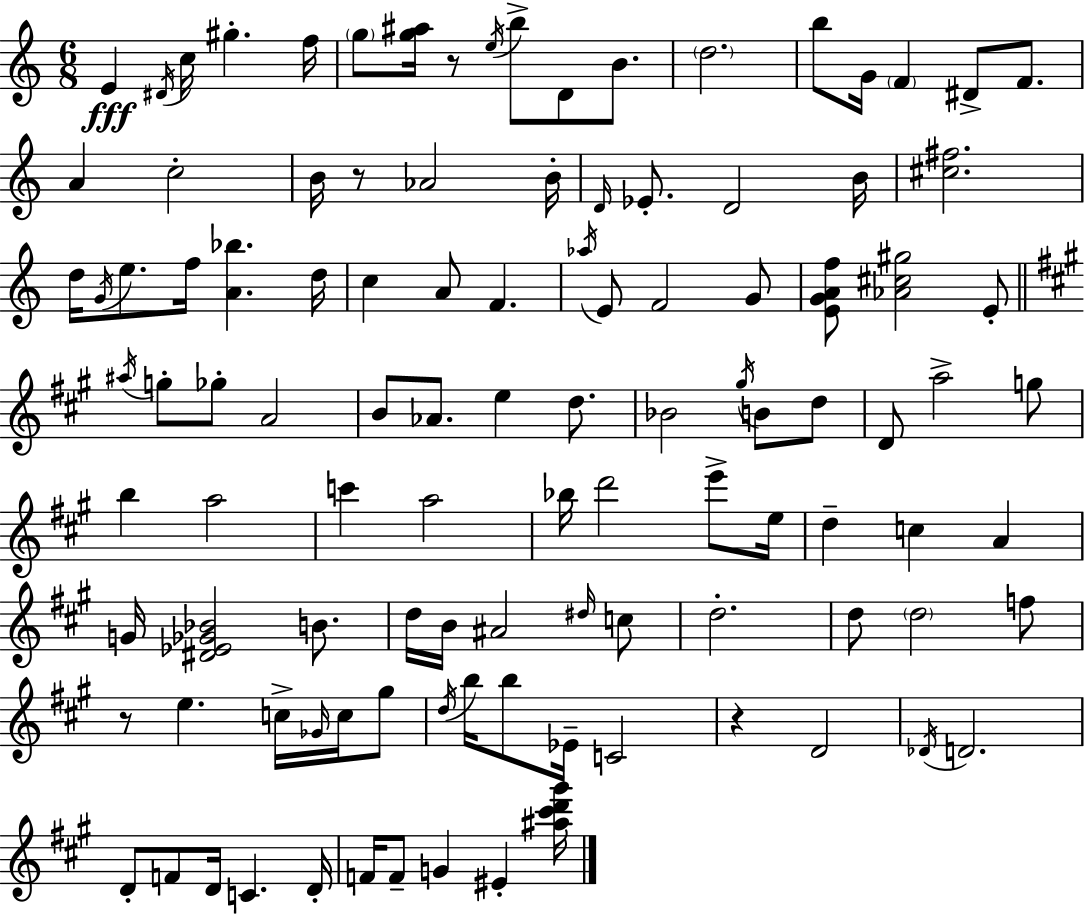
X:1
T:
M:6/8
L:1/8
K:Am
!fff!E2 {/^D/2} c/2 .^g3 f/2 | g [g^a]/2 z {/e/2} !accent!b D B3/2 | d6 | b G/2 F2 !accent!^D F3/2 |
A2 .c4 | B/2 z _A4 .B/2 | {D/2} ._E3/2 D4 B/2 | [^c^f]6 |
d/2 {/G/2} e3/2 f/2 [A_b]3 d/2 | c2 A F3 | {/_a/2} E F4 G | [EGAf] [_A^c^g]4 .E ||
K:A
{/^a/2} .=g ._g =A4 | B _A3/2 e2 d3/2 | _B4 {/g/2} =B d | D !accent!a4 =g |
b2 a4 | =c'2 a4 | _b/2 d'4 !accent!e' e/2 | !tenuto!d2 =c2 A2 |
=G/2 [^D_E_G_B]4 =B3/2 | d/2 B/2 ^A4 {^d/2} =c | .d6 | d d4 =f |
z e3 !accent!=c/2 {_G/2} =c/2 ^g | {/d/2} b/2 b !tenuto!_E/2 =C4 | z2 D4 | {/_D/2} =D6 |
.D =F D/2 =C3 .D/2 | =F/2 !tenuto!=F =G2 .^E2 [^ac'd'^g']/2 |]